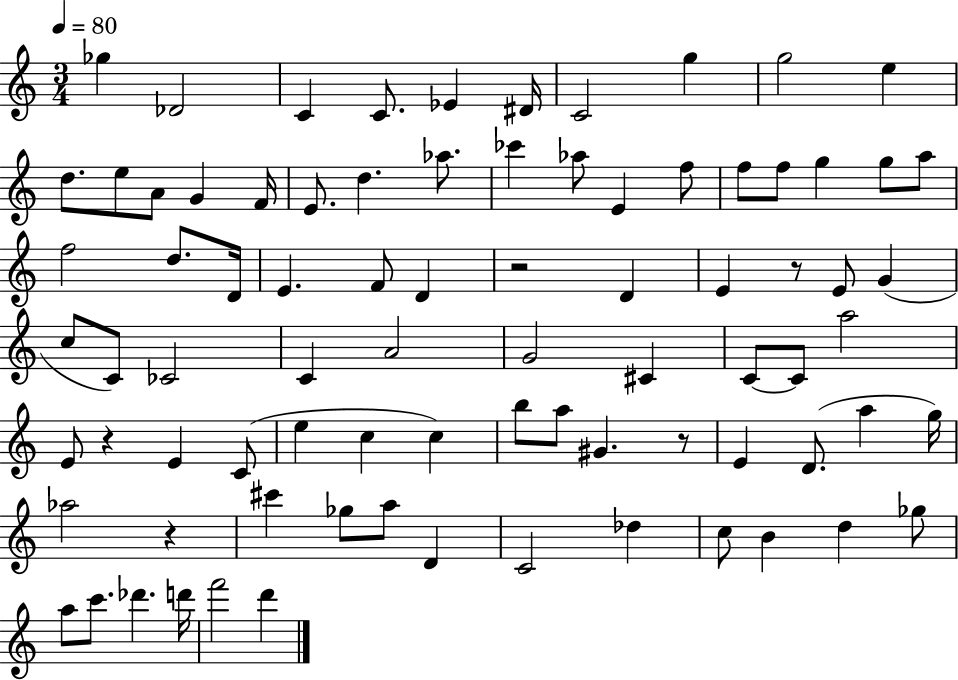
X:1
T:
M:3/4
L:1/8
Q:1/4=80
K:C
_g2 _D4 | C2 C3/2 _E2 ^D/2 | C4 g2 | g4 e2 |
d3/2 e A G2 F/2 | E3/2 d3 _a3/2 | _c'2 _a E2 f | f f g2 g a |
f4 d3/2 D/2 | E3 F D2 | z4 D2 | E2 z E (G2 |
c C) _C4 | C2 A4 | G4 ^C2 | C- C a4 |
E z2 E2 (C | e2 c2 c2) | b a ^G3 z | E2 (D3/2 a2 g/2) |
_a4 z2 | ^c'2 _g a D2 | C4 _d2 | c B2 d2 _g |
a c'3/2 _d'3 =d'/2 | f'4 d'2 |]